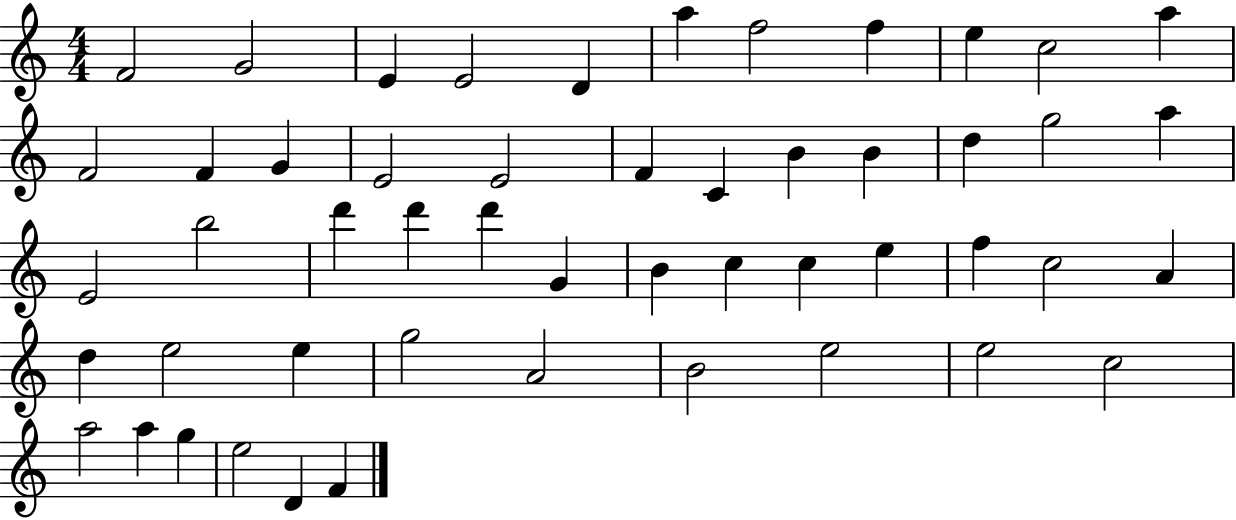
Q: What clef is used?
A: treble